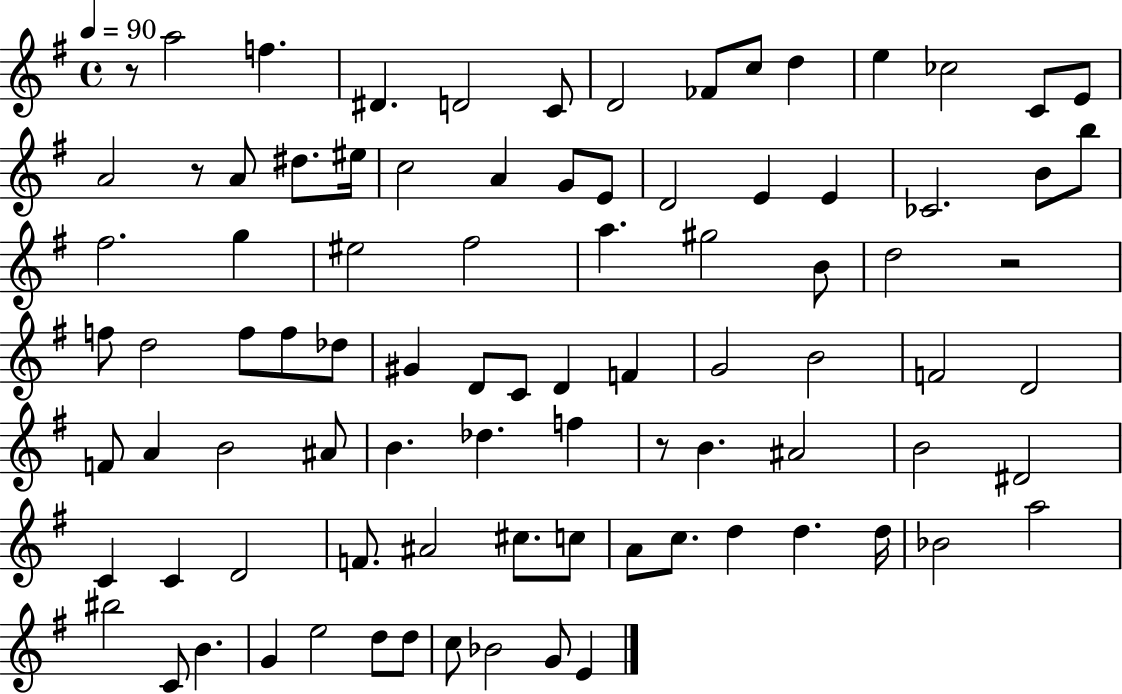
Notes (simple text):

R/e A5/h F5/q. D#4/q. D4/h C4/e D4/h Fb4/e C5/e D5/q E5/q Cb5/h C4/e E4/e A4/h R/e A4/e D#5/e. E#5/s C5/h A4/q G4/e E4/e D4/h E4/q E4/q Cb4/h. B4/e B5/e F#5/h. G5/q E#5/h F#5/h A5/q. G#5/h B4/e D5/h R/h F5/e D5/h F5/e F5/e Db5/e G#4/q D4/e C4/e D4/q F4/q G4/h B4/h F4/h D4/h F4/e A4/q B4/h A#4/e B4/q. Db5/q. F5/q R/e B4/q. A#4/h B4/h D#4/h C4/q C4/q D4/h F4/e. A#4/h C#5/e. C5/e A4/e C5/e. D5/q D5/q. D5/s Bb4/h A5/h B#5/h C4/e B4/q. G4/q E5/h D5/e D5/e C5/e Bb4/h G4/e E4/q